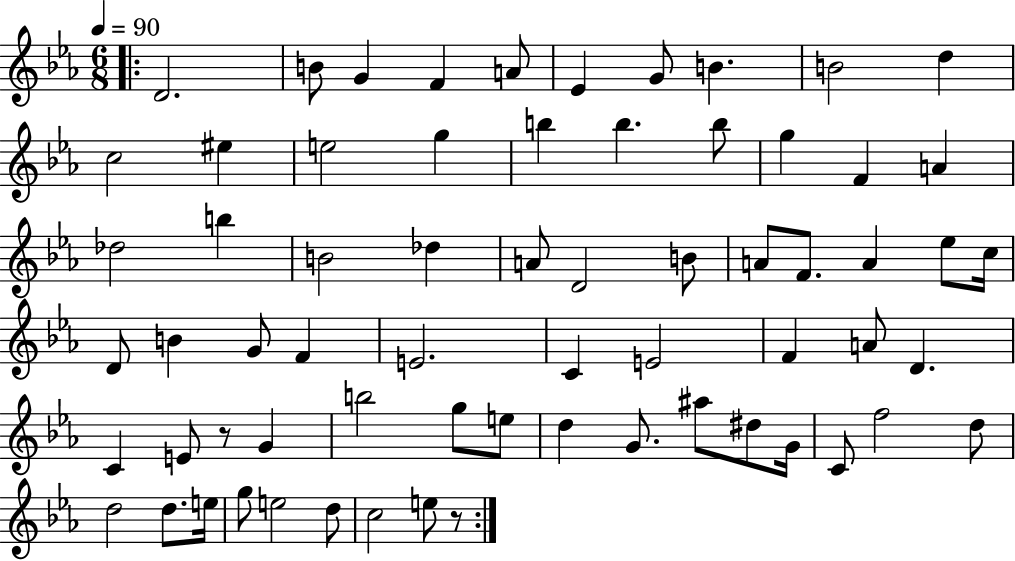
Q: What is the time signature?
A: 6/8